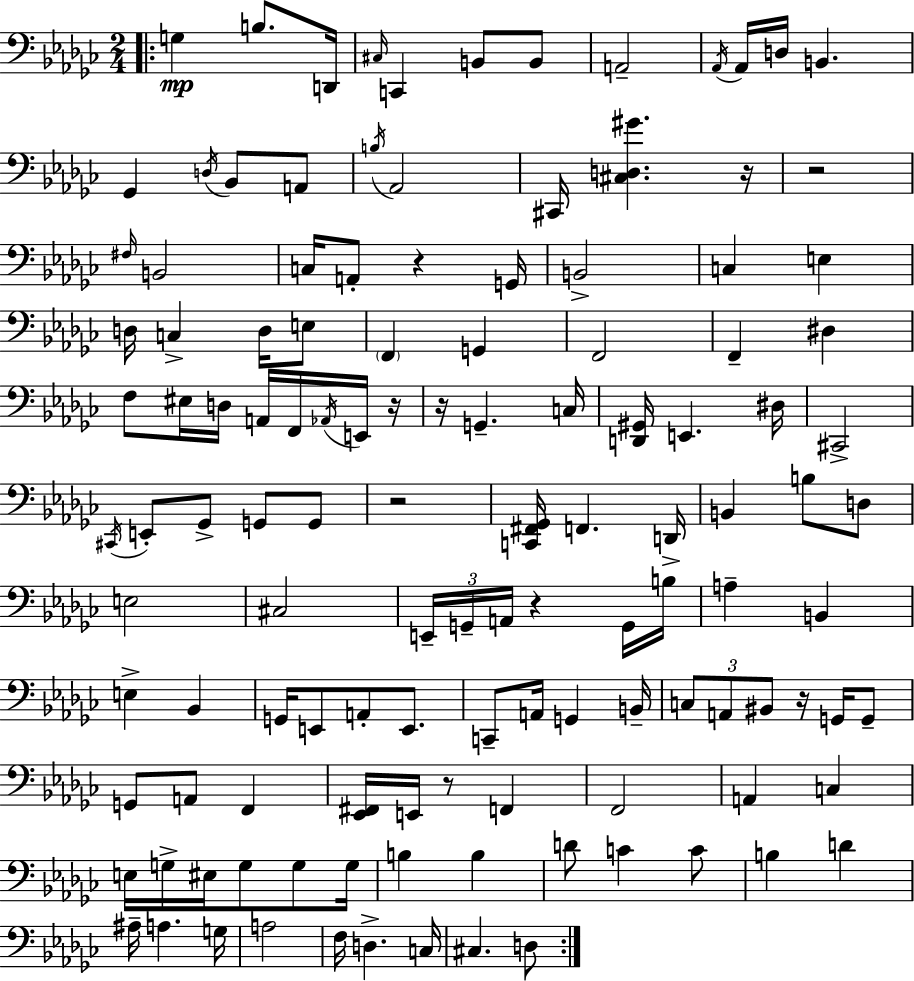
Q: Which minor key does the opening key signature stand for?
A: Eb minor